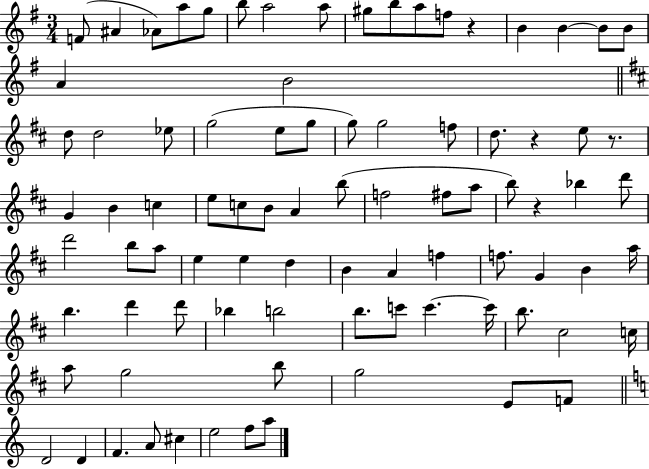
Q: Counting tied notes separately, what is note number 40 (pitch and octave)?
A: A5